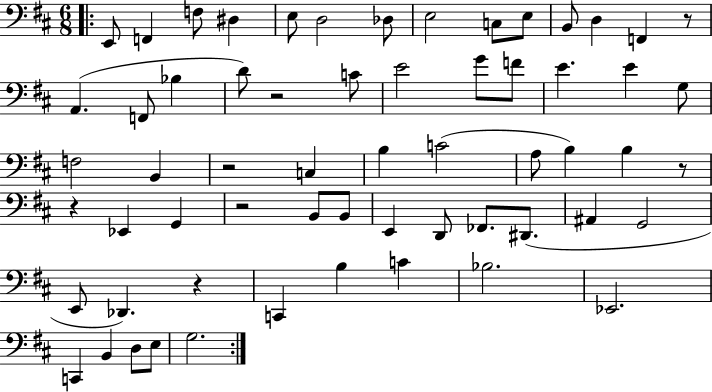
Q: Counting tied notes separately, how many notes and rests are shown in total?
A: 61